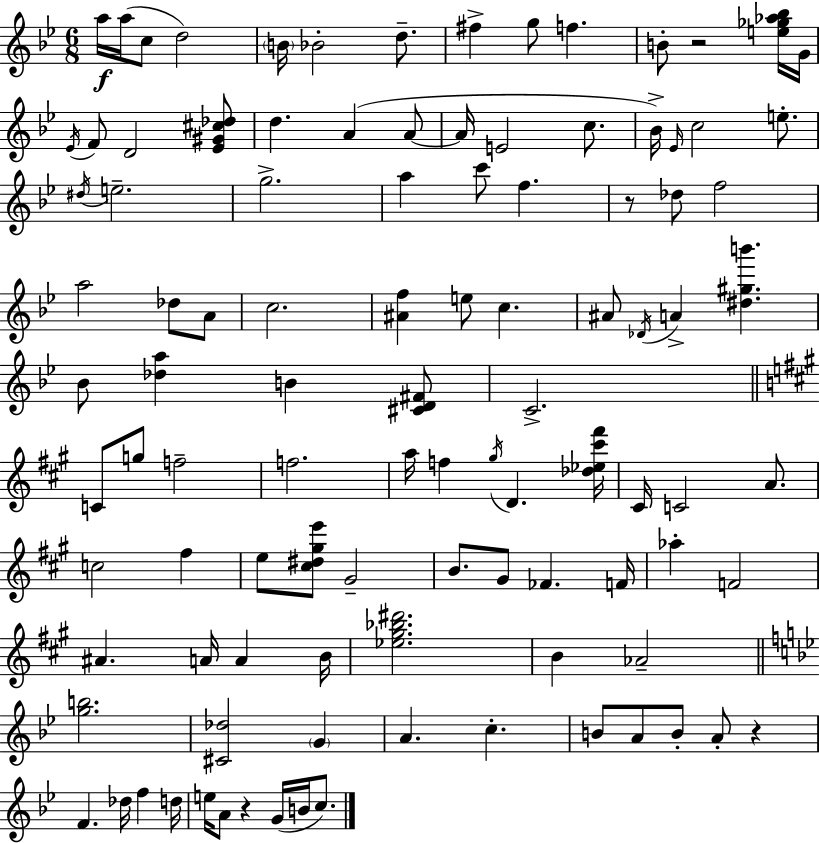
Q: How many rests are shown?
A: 4